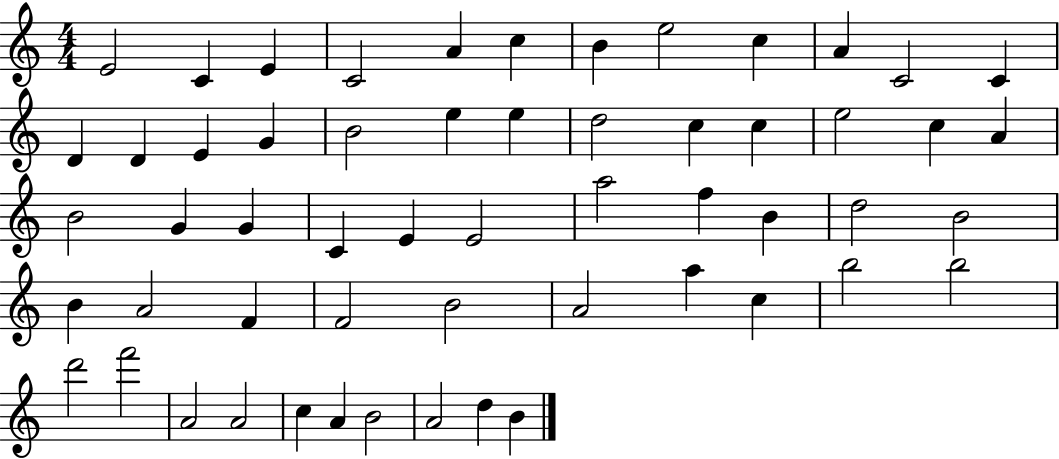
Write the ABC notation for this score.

X:1
T:
M:4/4
L:1/8
K:C
E4 C2 E2 | C4 A2 c2 | B2 e4 c2 | A2 C4 C2 |
D2 D2 E2 G2 | B4 e2 e2 | d4 c2 c2 | e4 c2 A2 |
B4 G2 G2 | C2 E2 E4 | a4 f2 B2 | d4 B4 |
B2 A4 F2 | F4 B4 | A4 a2 c2 | b4 b4 |
d'4 f'4 | A4 A4 | c2 A2 B4 | A4 d2 B2 |]